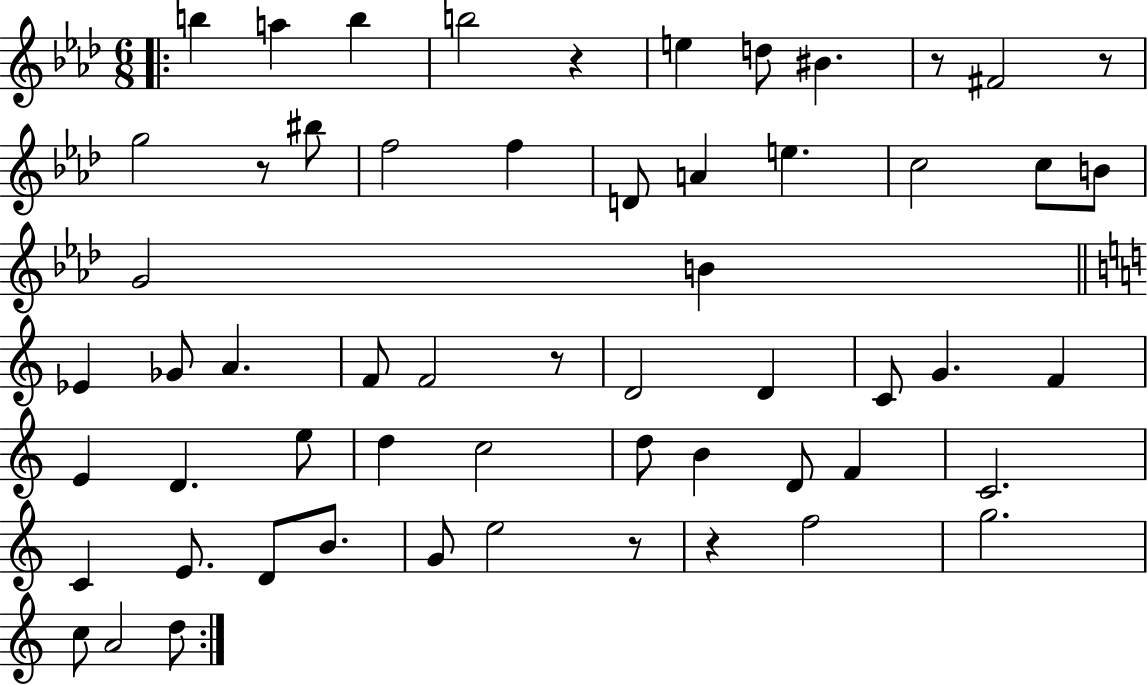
X:1
T:
M:6/8
L:1/8
K:Ab
|: =b2 =a2 =b2 | =b4 z2 | =e2 =d ^B3 | z ^F4 z |
g4 z ^b | f4 f2 | =D =A2 =e3 | c4 c =B |
G4 =B2 ||
K:C
_E2 _G A3 | F F4 z | D4 D2 | C G3 F2 |
E2 D3 e | d2 c4 | d B2 D F2 | C6 |
C2 E3/2 D B3/2 | G e4 z | z2 f4 | g6 |
c A4 d :|